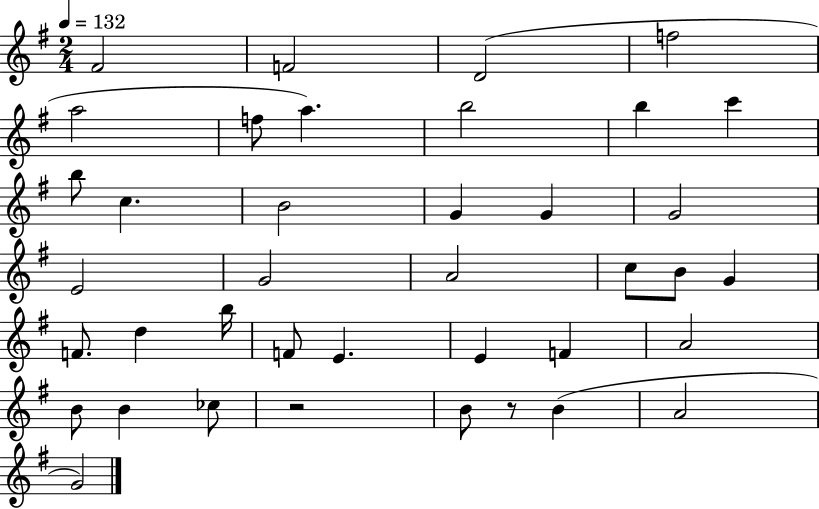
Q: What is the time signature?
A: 2/4